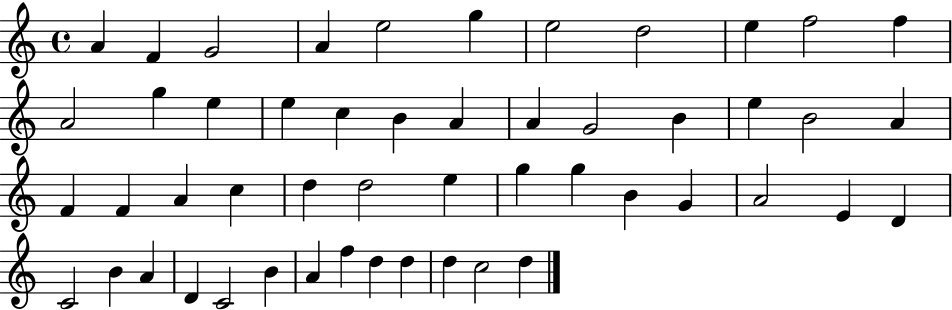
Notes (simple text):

A4/q F4/q G4/h A4/q E5/h G5/q E5/h D5/h E5/q F5/h F5/q A4/h G5/q E5/q E5/q C5/q B4/q A4/q A4/q G4/h B4/q E5/q B4/h A4/q F4/q F4/q A4/q C5/q D5/q D5/h E5/q G5/q G5/q B4/q G4/q A4/h E4/q D4/q C4/h B4/q A4/q D4/q C4/h B4/q A4/q F5/q D5/q D5/q D5/q C5/h D5/q